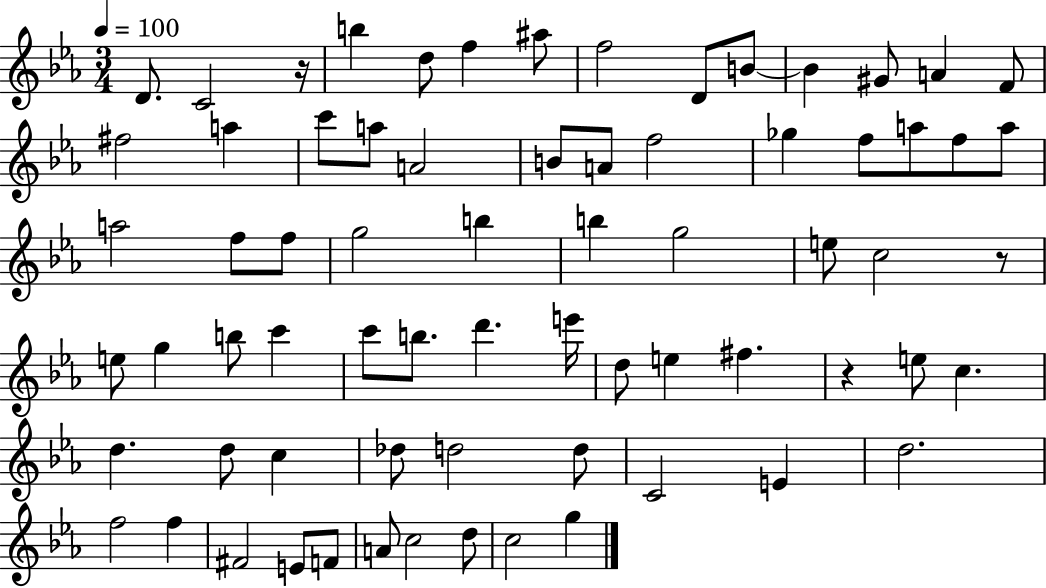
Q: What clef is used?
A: treble